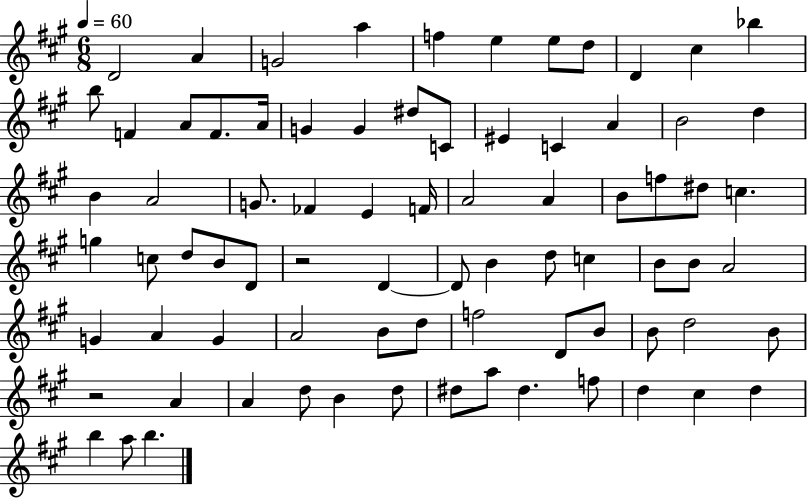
{
  \clef treble
  \numericTimeSignature
  \time 6/8
  \key a \major
  \tempo 4 = 60
  d'2 a'4 | g'2 a''4 | f''4 e''4 e''8 d''8 | d'4 cis''4 bes''4 | \break b''8 f'4 a'8 f'8. a'16 | g'4 g'4 dis''8 c'8 | eis'4 c'4 a'4 | b'2 d''4 | \break b'4 a'2 | g'8. fes'4 e'4 f'16 | a'2 a'4 | b'8 f''8 dis''8 c''4. | \break g''4 c''8 d''8 b'8 d'8 | r2 d'4~ | d'8 b'4 d''8 c''4 | b'8 b'8 a'2 | \break g'4 a'4 g'4 | a'2 b'8 d''8 | f''2 d'8 b'8 | b'8 d''2 b'8 | \break r2 a'4 | a'4 d''8 b'4 d''8 | dis''8 a''8 dis''4. f''8 | d''4 cis''4 d''4 | \break b''4 a''8 b''4. | \bar "|."
}